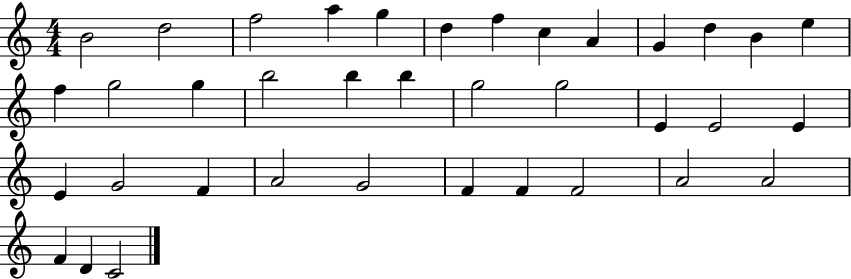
X:1
T:
M:4/4
L:1/8
K:C
B4 d4 | f4 a2 g2 | d2 f2 c2 A2 | G2 d2 B2 e2 |
f2 g4 g2 | b4 b2 b2 | g4 g4 | E2 E4 E2 |
E2 G4 F2 | A4 G4 | F2 F2 F4 | A4 A4 |
F2 D2 C4 |]